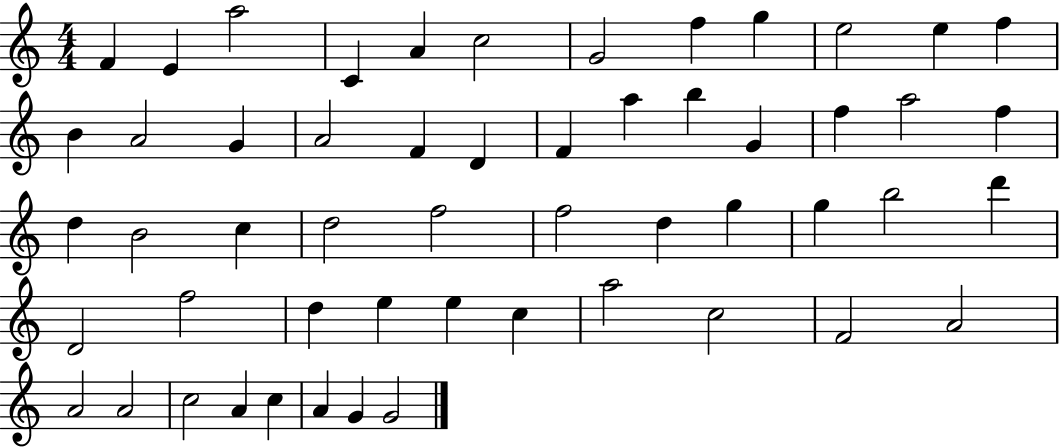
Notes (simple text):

F4/q E4/q A5/h C4/q A4/q C5/h G4/h F5/q G5/q E5/h E5/q F5/q B4/q A4/h G4/q A4/h F4/q D4/q F4/q A5/q B5/q G4/q F5/q A5/h F5/q D5/q B4/h C5/q D5/h F5/h F5/h D5/q G5/q G5/q B5/h D6/q D4/h F5/h D5/q E5/q E5/q C5/q A5/h C5/h F4/h A4/h A4/h A4/h C5/h A4/q C5/q A4/q G4/q G4/h